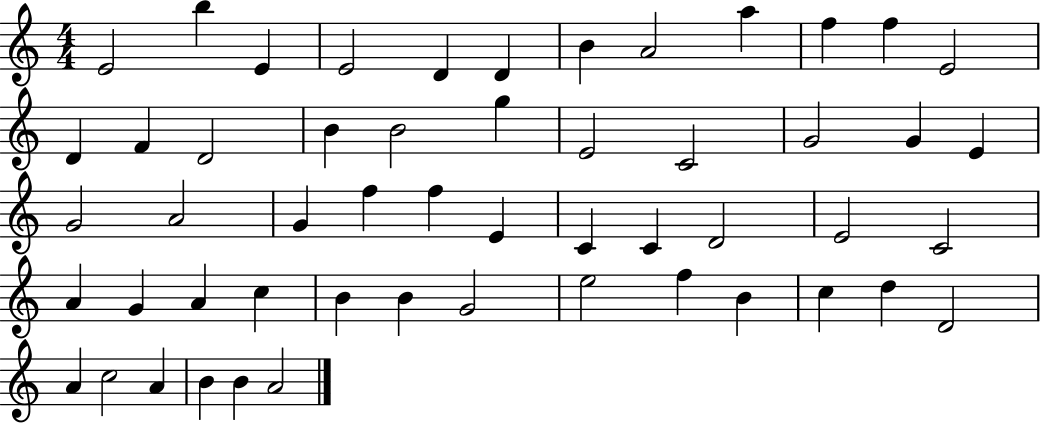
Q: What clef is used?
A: treble